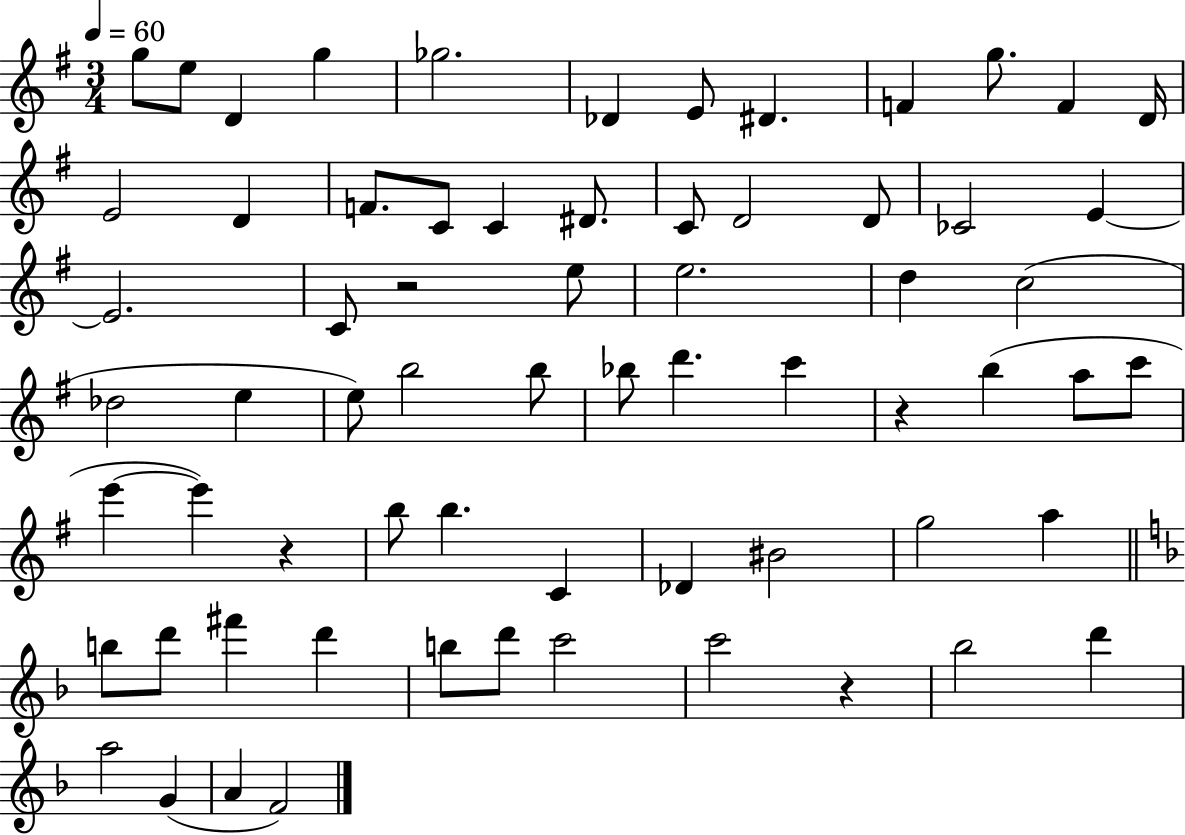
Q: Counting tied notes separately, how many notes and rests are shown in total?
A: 67